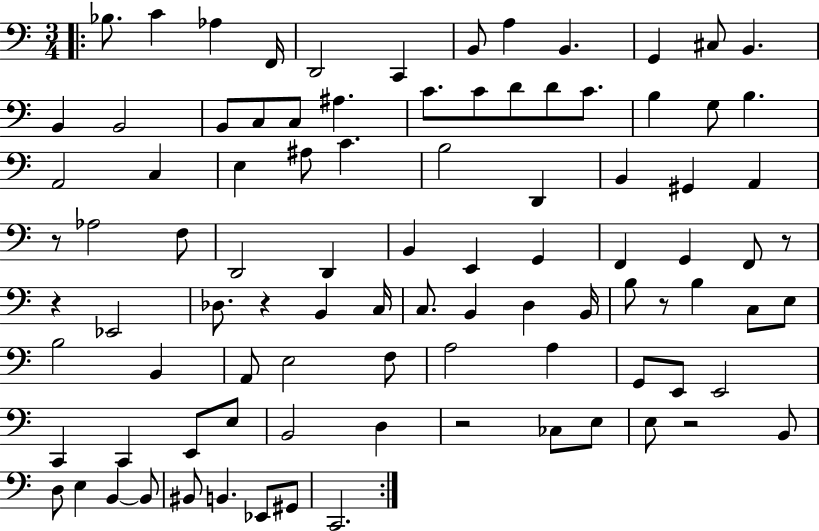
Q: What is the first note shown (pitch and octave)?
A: Bb3